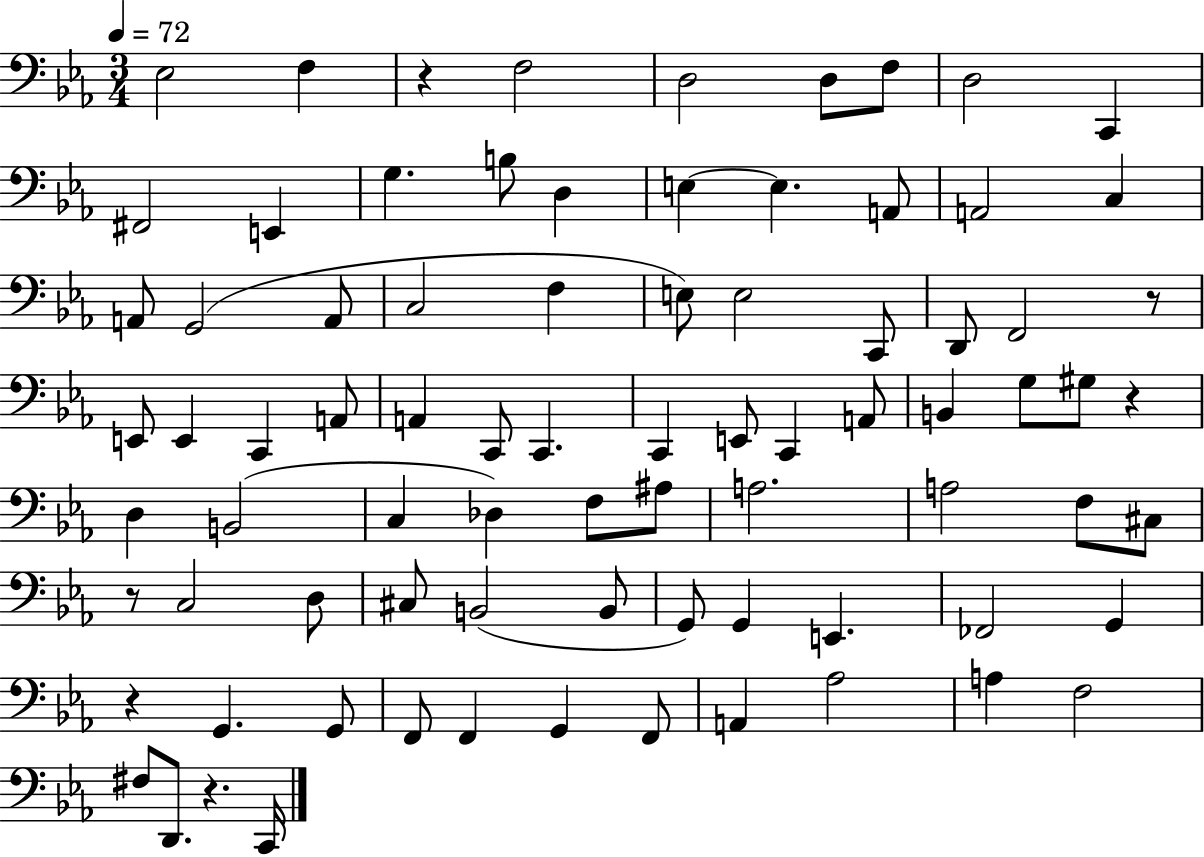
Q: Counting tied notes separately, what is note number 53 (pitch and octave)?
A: C3